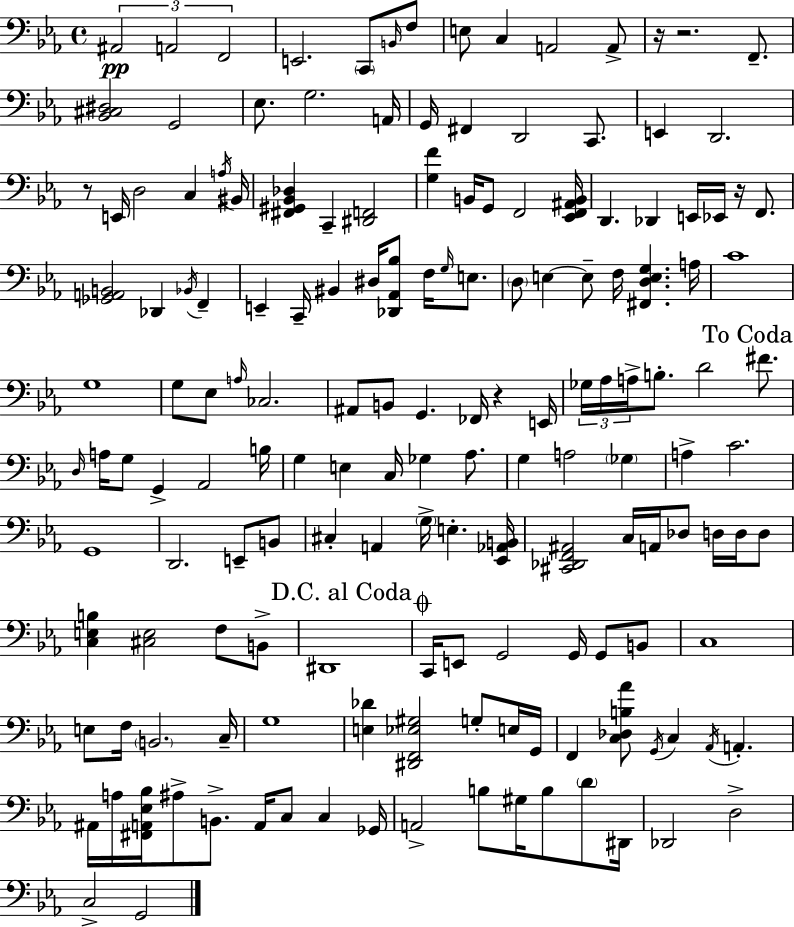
3(A#2/h A2/h F2/h) E2/h. C2/e {B2/s} F3/e E3/e C3/q A2/h A2/e R/s R/h. F2/e. [Bb2,C#3,D#3]/h G2/h Eb3/e. G3/h. A2/s G2/s F#2/q D2/h C2/e. E2/q D2/h. R/e E2/s D3/h C3/q {A3/s} B#2/s [F#2,G#2,Bb2,Db3]/q C2/q [D#2,F2]/h [G3,F4]/q B2/s G2/e F2/h [Eb2,F2,A#2,B2]/s D2/q. Db2/q E2/s Eb2/s R/s F2/e. [Gb2,A2,B2]/h Db2/q {Bb2/s} F2/q E2/q C2/s B#2/q D#3/s [Db2,Ab2,Bb3]/e F3/s {G3/s} E3/e. D3/e E3/q E3/e F3/s [F#2,D3,E3,G3]/q. A3/s C4/w G3/w G3/e Eb3/e {A3/s} Cb3/h. A#2/e B2/e G2/q. Fb2/s R/q E2/s 3(Gb3/s Ab3/s A3/s) B3/e. D4/h F#4/e. {D3/s} A3/s G3/e G2/q Ab2/h B3/s G3/q E3/q C3/s Gb3/q Ab3/e. G3/q A3/h Gb3/q A3/q C4/h. G2/w D2/h. E2/e B2/e C#3/q A2/q G3/s E3/q. [Eb2,Ab2,B2]/s [C#2,Db2,F2,A#2]/h C3/s A2/s Db3/e D3/s D3/s D3/e [C3,E3,B3]/q [C#3,E3]/h F3/e B2/e D#2/w C2/s E2/e G2/h G2/s G2/e B2/e C3/w E3/e F3/s B2/h. C3/s G3/w [E3,Db4]/q [D#2,F2,Eb3,G#3]/h G3/e E3/s G2/s F2/q [C3,Db3,B3,Ab4]/e {G2/s} C3/q {Ab2/s} A2/q. A#2/s A3/s [F#2,A2,Eb3,Bb3]/s A#3/e B2/e. A2/s C3/e C3/q Gb2/s A2/h B3/e G#3/s B3/e D4/e D#2/s Db2/h D3/h C3/h G2/h